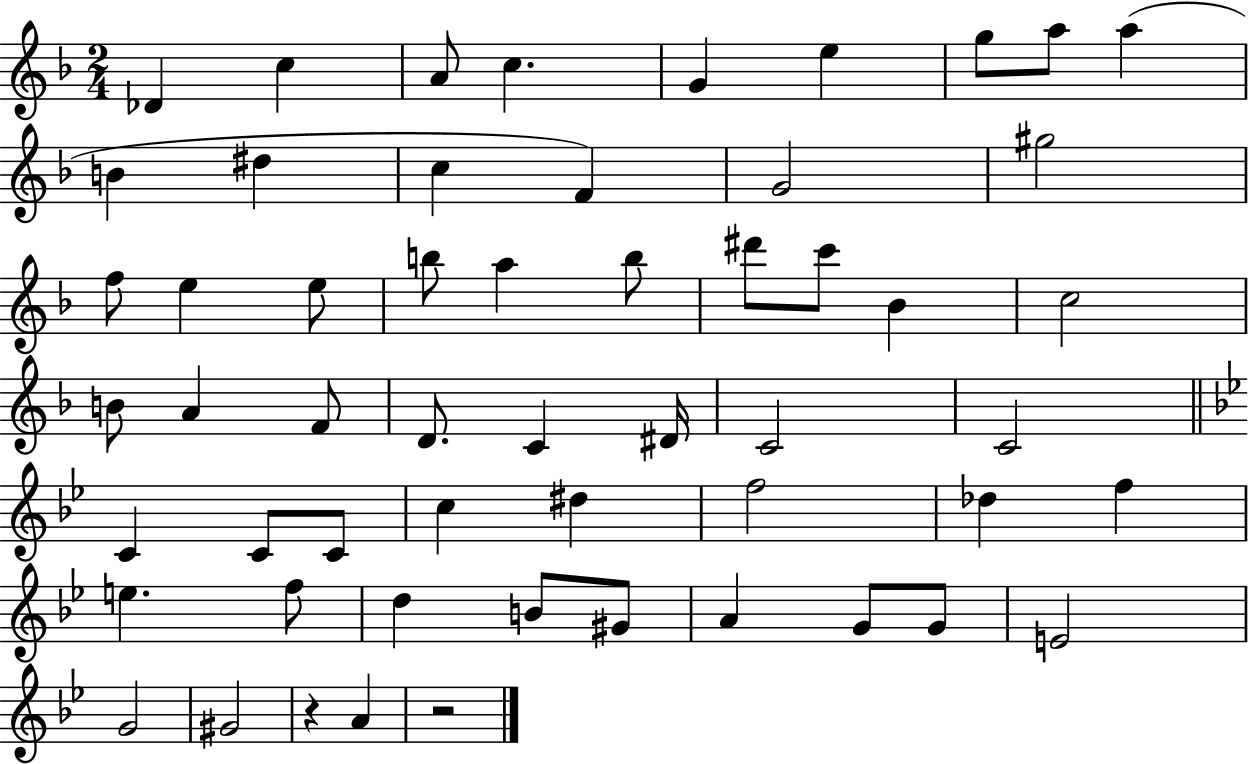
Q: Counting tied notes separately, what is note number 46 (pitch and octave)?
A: G#4